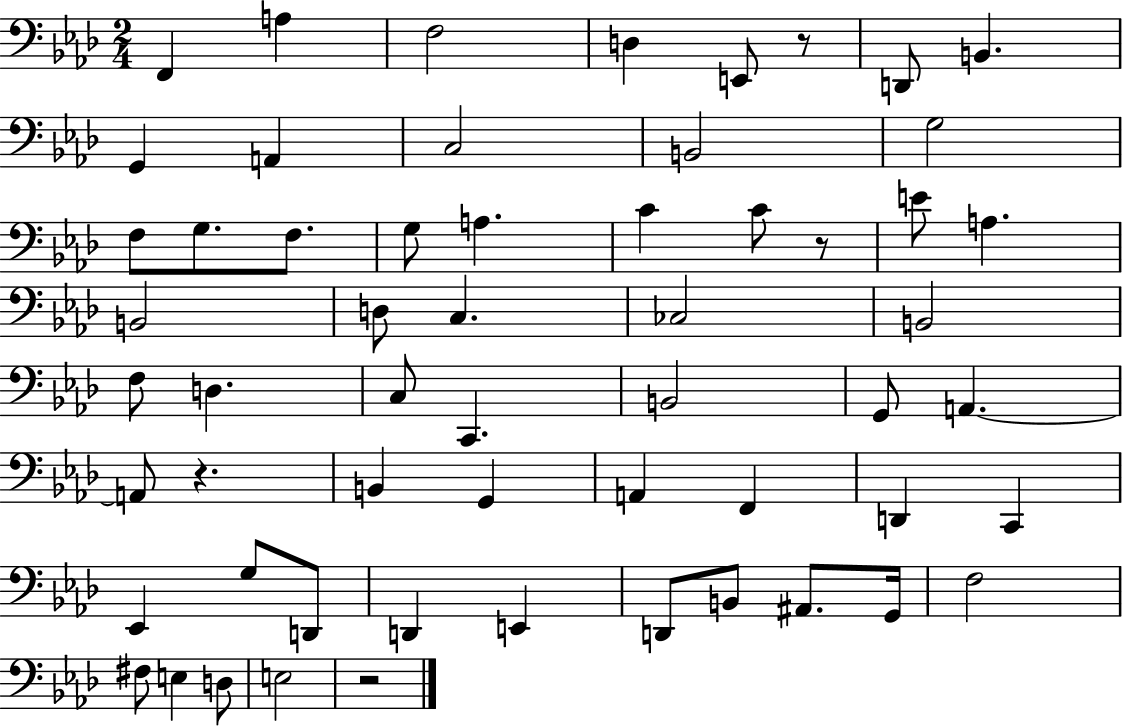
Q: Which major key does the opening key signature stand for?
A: Ab major